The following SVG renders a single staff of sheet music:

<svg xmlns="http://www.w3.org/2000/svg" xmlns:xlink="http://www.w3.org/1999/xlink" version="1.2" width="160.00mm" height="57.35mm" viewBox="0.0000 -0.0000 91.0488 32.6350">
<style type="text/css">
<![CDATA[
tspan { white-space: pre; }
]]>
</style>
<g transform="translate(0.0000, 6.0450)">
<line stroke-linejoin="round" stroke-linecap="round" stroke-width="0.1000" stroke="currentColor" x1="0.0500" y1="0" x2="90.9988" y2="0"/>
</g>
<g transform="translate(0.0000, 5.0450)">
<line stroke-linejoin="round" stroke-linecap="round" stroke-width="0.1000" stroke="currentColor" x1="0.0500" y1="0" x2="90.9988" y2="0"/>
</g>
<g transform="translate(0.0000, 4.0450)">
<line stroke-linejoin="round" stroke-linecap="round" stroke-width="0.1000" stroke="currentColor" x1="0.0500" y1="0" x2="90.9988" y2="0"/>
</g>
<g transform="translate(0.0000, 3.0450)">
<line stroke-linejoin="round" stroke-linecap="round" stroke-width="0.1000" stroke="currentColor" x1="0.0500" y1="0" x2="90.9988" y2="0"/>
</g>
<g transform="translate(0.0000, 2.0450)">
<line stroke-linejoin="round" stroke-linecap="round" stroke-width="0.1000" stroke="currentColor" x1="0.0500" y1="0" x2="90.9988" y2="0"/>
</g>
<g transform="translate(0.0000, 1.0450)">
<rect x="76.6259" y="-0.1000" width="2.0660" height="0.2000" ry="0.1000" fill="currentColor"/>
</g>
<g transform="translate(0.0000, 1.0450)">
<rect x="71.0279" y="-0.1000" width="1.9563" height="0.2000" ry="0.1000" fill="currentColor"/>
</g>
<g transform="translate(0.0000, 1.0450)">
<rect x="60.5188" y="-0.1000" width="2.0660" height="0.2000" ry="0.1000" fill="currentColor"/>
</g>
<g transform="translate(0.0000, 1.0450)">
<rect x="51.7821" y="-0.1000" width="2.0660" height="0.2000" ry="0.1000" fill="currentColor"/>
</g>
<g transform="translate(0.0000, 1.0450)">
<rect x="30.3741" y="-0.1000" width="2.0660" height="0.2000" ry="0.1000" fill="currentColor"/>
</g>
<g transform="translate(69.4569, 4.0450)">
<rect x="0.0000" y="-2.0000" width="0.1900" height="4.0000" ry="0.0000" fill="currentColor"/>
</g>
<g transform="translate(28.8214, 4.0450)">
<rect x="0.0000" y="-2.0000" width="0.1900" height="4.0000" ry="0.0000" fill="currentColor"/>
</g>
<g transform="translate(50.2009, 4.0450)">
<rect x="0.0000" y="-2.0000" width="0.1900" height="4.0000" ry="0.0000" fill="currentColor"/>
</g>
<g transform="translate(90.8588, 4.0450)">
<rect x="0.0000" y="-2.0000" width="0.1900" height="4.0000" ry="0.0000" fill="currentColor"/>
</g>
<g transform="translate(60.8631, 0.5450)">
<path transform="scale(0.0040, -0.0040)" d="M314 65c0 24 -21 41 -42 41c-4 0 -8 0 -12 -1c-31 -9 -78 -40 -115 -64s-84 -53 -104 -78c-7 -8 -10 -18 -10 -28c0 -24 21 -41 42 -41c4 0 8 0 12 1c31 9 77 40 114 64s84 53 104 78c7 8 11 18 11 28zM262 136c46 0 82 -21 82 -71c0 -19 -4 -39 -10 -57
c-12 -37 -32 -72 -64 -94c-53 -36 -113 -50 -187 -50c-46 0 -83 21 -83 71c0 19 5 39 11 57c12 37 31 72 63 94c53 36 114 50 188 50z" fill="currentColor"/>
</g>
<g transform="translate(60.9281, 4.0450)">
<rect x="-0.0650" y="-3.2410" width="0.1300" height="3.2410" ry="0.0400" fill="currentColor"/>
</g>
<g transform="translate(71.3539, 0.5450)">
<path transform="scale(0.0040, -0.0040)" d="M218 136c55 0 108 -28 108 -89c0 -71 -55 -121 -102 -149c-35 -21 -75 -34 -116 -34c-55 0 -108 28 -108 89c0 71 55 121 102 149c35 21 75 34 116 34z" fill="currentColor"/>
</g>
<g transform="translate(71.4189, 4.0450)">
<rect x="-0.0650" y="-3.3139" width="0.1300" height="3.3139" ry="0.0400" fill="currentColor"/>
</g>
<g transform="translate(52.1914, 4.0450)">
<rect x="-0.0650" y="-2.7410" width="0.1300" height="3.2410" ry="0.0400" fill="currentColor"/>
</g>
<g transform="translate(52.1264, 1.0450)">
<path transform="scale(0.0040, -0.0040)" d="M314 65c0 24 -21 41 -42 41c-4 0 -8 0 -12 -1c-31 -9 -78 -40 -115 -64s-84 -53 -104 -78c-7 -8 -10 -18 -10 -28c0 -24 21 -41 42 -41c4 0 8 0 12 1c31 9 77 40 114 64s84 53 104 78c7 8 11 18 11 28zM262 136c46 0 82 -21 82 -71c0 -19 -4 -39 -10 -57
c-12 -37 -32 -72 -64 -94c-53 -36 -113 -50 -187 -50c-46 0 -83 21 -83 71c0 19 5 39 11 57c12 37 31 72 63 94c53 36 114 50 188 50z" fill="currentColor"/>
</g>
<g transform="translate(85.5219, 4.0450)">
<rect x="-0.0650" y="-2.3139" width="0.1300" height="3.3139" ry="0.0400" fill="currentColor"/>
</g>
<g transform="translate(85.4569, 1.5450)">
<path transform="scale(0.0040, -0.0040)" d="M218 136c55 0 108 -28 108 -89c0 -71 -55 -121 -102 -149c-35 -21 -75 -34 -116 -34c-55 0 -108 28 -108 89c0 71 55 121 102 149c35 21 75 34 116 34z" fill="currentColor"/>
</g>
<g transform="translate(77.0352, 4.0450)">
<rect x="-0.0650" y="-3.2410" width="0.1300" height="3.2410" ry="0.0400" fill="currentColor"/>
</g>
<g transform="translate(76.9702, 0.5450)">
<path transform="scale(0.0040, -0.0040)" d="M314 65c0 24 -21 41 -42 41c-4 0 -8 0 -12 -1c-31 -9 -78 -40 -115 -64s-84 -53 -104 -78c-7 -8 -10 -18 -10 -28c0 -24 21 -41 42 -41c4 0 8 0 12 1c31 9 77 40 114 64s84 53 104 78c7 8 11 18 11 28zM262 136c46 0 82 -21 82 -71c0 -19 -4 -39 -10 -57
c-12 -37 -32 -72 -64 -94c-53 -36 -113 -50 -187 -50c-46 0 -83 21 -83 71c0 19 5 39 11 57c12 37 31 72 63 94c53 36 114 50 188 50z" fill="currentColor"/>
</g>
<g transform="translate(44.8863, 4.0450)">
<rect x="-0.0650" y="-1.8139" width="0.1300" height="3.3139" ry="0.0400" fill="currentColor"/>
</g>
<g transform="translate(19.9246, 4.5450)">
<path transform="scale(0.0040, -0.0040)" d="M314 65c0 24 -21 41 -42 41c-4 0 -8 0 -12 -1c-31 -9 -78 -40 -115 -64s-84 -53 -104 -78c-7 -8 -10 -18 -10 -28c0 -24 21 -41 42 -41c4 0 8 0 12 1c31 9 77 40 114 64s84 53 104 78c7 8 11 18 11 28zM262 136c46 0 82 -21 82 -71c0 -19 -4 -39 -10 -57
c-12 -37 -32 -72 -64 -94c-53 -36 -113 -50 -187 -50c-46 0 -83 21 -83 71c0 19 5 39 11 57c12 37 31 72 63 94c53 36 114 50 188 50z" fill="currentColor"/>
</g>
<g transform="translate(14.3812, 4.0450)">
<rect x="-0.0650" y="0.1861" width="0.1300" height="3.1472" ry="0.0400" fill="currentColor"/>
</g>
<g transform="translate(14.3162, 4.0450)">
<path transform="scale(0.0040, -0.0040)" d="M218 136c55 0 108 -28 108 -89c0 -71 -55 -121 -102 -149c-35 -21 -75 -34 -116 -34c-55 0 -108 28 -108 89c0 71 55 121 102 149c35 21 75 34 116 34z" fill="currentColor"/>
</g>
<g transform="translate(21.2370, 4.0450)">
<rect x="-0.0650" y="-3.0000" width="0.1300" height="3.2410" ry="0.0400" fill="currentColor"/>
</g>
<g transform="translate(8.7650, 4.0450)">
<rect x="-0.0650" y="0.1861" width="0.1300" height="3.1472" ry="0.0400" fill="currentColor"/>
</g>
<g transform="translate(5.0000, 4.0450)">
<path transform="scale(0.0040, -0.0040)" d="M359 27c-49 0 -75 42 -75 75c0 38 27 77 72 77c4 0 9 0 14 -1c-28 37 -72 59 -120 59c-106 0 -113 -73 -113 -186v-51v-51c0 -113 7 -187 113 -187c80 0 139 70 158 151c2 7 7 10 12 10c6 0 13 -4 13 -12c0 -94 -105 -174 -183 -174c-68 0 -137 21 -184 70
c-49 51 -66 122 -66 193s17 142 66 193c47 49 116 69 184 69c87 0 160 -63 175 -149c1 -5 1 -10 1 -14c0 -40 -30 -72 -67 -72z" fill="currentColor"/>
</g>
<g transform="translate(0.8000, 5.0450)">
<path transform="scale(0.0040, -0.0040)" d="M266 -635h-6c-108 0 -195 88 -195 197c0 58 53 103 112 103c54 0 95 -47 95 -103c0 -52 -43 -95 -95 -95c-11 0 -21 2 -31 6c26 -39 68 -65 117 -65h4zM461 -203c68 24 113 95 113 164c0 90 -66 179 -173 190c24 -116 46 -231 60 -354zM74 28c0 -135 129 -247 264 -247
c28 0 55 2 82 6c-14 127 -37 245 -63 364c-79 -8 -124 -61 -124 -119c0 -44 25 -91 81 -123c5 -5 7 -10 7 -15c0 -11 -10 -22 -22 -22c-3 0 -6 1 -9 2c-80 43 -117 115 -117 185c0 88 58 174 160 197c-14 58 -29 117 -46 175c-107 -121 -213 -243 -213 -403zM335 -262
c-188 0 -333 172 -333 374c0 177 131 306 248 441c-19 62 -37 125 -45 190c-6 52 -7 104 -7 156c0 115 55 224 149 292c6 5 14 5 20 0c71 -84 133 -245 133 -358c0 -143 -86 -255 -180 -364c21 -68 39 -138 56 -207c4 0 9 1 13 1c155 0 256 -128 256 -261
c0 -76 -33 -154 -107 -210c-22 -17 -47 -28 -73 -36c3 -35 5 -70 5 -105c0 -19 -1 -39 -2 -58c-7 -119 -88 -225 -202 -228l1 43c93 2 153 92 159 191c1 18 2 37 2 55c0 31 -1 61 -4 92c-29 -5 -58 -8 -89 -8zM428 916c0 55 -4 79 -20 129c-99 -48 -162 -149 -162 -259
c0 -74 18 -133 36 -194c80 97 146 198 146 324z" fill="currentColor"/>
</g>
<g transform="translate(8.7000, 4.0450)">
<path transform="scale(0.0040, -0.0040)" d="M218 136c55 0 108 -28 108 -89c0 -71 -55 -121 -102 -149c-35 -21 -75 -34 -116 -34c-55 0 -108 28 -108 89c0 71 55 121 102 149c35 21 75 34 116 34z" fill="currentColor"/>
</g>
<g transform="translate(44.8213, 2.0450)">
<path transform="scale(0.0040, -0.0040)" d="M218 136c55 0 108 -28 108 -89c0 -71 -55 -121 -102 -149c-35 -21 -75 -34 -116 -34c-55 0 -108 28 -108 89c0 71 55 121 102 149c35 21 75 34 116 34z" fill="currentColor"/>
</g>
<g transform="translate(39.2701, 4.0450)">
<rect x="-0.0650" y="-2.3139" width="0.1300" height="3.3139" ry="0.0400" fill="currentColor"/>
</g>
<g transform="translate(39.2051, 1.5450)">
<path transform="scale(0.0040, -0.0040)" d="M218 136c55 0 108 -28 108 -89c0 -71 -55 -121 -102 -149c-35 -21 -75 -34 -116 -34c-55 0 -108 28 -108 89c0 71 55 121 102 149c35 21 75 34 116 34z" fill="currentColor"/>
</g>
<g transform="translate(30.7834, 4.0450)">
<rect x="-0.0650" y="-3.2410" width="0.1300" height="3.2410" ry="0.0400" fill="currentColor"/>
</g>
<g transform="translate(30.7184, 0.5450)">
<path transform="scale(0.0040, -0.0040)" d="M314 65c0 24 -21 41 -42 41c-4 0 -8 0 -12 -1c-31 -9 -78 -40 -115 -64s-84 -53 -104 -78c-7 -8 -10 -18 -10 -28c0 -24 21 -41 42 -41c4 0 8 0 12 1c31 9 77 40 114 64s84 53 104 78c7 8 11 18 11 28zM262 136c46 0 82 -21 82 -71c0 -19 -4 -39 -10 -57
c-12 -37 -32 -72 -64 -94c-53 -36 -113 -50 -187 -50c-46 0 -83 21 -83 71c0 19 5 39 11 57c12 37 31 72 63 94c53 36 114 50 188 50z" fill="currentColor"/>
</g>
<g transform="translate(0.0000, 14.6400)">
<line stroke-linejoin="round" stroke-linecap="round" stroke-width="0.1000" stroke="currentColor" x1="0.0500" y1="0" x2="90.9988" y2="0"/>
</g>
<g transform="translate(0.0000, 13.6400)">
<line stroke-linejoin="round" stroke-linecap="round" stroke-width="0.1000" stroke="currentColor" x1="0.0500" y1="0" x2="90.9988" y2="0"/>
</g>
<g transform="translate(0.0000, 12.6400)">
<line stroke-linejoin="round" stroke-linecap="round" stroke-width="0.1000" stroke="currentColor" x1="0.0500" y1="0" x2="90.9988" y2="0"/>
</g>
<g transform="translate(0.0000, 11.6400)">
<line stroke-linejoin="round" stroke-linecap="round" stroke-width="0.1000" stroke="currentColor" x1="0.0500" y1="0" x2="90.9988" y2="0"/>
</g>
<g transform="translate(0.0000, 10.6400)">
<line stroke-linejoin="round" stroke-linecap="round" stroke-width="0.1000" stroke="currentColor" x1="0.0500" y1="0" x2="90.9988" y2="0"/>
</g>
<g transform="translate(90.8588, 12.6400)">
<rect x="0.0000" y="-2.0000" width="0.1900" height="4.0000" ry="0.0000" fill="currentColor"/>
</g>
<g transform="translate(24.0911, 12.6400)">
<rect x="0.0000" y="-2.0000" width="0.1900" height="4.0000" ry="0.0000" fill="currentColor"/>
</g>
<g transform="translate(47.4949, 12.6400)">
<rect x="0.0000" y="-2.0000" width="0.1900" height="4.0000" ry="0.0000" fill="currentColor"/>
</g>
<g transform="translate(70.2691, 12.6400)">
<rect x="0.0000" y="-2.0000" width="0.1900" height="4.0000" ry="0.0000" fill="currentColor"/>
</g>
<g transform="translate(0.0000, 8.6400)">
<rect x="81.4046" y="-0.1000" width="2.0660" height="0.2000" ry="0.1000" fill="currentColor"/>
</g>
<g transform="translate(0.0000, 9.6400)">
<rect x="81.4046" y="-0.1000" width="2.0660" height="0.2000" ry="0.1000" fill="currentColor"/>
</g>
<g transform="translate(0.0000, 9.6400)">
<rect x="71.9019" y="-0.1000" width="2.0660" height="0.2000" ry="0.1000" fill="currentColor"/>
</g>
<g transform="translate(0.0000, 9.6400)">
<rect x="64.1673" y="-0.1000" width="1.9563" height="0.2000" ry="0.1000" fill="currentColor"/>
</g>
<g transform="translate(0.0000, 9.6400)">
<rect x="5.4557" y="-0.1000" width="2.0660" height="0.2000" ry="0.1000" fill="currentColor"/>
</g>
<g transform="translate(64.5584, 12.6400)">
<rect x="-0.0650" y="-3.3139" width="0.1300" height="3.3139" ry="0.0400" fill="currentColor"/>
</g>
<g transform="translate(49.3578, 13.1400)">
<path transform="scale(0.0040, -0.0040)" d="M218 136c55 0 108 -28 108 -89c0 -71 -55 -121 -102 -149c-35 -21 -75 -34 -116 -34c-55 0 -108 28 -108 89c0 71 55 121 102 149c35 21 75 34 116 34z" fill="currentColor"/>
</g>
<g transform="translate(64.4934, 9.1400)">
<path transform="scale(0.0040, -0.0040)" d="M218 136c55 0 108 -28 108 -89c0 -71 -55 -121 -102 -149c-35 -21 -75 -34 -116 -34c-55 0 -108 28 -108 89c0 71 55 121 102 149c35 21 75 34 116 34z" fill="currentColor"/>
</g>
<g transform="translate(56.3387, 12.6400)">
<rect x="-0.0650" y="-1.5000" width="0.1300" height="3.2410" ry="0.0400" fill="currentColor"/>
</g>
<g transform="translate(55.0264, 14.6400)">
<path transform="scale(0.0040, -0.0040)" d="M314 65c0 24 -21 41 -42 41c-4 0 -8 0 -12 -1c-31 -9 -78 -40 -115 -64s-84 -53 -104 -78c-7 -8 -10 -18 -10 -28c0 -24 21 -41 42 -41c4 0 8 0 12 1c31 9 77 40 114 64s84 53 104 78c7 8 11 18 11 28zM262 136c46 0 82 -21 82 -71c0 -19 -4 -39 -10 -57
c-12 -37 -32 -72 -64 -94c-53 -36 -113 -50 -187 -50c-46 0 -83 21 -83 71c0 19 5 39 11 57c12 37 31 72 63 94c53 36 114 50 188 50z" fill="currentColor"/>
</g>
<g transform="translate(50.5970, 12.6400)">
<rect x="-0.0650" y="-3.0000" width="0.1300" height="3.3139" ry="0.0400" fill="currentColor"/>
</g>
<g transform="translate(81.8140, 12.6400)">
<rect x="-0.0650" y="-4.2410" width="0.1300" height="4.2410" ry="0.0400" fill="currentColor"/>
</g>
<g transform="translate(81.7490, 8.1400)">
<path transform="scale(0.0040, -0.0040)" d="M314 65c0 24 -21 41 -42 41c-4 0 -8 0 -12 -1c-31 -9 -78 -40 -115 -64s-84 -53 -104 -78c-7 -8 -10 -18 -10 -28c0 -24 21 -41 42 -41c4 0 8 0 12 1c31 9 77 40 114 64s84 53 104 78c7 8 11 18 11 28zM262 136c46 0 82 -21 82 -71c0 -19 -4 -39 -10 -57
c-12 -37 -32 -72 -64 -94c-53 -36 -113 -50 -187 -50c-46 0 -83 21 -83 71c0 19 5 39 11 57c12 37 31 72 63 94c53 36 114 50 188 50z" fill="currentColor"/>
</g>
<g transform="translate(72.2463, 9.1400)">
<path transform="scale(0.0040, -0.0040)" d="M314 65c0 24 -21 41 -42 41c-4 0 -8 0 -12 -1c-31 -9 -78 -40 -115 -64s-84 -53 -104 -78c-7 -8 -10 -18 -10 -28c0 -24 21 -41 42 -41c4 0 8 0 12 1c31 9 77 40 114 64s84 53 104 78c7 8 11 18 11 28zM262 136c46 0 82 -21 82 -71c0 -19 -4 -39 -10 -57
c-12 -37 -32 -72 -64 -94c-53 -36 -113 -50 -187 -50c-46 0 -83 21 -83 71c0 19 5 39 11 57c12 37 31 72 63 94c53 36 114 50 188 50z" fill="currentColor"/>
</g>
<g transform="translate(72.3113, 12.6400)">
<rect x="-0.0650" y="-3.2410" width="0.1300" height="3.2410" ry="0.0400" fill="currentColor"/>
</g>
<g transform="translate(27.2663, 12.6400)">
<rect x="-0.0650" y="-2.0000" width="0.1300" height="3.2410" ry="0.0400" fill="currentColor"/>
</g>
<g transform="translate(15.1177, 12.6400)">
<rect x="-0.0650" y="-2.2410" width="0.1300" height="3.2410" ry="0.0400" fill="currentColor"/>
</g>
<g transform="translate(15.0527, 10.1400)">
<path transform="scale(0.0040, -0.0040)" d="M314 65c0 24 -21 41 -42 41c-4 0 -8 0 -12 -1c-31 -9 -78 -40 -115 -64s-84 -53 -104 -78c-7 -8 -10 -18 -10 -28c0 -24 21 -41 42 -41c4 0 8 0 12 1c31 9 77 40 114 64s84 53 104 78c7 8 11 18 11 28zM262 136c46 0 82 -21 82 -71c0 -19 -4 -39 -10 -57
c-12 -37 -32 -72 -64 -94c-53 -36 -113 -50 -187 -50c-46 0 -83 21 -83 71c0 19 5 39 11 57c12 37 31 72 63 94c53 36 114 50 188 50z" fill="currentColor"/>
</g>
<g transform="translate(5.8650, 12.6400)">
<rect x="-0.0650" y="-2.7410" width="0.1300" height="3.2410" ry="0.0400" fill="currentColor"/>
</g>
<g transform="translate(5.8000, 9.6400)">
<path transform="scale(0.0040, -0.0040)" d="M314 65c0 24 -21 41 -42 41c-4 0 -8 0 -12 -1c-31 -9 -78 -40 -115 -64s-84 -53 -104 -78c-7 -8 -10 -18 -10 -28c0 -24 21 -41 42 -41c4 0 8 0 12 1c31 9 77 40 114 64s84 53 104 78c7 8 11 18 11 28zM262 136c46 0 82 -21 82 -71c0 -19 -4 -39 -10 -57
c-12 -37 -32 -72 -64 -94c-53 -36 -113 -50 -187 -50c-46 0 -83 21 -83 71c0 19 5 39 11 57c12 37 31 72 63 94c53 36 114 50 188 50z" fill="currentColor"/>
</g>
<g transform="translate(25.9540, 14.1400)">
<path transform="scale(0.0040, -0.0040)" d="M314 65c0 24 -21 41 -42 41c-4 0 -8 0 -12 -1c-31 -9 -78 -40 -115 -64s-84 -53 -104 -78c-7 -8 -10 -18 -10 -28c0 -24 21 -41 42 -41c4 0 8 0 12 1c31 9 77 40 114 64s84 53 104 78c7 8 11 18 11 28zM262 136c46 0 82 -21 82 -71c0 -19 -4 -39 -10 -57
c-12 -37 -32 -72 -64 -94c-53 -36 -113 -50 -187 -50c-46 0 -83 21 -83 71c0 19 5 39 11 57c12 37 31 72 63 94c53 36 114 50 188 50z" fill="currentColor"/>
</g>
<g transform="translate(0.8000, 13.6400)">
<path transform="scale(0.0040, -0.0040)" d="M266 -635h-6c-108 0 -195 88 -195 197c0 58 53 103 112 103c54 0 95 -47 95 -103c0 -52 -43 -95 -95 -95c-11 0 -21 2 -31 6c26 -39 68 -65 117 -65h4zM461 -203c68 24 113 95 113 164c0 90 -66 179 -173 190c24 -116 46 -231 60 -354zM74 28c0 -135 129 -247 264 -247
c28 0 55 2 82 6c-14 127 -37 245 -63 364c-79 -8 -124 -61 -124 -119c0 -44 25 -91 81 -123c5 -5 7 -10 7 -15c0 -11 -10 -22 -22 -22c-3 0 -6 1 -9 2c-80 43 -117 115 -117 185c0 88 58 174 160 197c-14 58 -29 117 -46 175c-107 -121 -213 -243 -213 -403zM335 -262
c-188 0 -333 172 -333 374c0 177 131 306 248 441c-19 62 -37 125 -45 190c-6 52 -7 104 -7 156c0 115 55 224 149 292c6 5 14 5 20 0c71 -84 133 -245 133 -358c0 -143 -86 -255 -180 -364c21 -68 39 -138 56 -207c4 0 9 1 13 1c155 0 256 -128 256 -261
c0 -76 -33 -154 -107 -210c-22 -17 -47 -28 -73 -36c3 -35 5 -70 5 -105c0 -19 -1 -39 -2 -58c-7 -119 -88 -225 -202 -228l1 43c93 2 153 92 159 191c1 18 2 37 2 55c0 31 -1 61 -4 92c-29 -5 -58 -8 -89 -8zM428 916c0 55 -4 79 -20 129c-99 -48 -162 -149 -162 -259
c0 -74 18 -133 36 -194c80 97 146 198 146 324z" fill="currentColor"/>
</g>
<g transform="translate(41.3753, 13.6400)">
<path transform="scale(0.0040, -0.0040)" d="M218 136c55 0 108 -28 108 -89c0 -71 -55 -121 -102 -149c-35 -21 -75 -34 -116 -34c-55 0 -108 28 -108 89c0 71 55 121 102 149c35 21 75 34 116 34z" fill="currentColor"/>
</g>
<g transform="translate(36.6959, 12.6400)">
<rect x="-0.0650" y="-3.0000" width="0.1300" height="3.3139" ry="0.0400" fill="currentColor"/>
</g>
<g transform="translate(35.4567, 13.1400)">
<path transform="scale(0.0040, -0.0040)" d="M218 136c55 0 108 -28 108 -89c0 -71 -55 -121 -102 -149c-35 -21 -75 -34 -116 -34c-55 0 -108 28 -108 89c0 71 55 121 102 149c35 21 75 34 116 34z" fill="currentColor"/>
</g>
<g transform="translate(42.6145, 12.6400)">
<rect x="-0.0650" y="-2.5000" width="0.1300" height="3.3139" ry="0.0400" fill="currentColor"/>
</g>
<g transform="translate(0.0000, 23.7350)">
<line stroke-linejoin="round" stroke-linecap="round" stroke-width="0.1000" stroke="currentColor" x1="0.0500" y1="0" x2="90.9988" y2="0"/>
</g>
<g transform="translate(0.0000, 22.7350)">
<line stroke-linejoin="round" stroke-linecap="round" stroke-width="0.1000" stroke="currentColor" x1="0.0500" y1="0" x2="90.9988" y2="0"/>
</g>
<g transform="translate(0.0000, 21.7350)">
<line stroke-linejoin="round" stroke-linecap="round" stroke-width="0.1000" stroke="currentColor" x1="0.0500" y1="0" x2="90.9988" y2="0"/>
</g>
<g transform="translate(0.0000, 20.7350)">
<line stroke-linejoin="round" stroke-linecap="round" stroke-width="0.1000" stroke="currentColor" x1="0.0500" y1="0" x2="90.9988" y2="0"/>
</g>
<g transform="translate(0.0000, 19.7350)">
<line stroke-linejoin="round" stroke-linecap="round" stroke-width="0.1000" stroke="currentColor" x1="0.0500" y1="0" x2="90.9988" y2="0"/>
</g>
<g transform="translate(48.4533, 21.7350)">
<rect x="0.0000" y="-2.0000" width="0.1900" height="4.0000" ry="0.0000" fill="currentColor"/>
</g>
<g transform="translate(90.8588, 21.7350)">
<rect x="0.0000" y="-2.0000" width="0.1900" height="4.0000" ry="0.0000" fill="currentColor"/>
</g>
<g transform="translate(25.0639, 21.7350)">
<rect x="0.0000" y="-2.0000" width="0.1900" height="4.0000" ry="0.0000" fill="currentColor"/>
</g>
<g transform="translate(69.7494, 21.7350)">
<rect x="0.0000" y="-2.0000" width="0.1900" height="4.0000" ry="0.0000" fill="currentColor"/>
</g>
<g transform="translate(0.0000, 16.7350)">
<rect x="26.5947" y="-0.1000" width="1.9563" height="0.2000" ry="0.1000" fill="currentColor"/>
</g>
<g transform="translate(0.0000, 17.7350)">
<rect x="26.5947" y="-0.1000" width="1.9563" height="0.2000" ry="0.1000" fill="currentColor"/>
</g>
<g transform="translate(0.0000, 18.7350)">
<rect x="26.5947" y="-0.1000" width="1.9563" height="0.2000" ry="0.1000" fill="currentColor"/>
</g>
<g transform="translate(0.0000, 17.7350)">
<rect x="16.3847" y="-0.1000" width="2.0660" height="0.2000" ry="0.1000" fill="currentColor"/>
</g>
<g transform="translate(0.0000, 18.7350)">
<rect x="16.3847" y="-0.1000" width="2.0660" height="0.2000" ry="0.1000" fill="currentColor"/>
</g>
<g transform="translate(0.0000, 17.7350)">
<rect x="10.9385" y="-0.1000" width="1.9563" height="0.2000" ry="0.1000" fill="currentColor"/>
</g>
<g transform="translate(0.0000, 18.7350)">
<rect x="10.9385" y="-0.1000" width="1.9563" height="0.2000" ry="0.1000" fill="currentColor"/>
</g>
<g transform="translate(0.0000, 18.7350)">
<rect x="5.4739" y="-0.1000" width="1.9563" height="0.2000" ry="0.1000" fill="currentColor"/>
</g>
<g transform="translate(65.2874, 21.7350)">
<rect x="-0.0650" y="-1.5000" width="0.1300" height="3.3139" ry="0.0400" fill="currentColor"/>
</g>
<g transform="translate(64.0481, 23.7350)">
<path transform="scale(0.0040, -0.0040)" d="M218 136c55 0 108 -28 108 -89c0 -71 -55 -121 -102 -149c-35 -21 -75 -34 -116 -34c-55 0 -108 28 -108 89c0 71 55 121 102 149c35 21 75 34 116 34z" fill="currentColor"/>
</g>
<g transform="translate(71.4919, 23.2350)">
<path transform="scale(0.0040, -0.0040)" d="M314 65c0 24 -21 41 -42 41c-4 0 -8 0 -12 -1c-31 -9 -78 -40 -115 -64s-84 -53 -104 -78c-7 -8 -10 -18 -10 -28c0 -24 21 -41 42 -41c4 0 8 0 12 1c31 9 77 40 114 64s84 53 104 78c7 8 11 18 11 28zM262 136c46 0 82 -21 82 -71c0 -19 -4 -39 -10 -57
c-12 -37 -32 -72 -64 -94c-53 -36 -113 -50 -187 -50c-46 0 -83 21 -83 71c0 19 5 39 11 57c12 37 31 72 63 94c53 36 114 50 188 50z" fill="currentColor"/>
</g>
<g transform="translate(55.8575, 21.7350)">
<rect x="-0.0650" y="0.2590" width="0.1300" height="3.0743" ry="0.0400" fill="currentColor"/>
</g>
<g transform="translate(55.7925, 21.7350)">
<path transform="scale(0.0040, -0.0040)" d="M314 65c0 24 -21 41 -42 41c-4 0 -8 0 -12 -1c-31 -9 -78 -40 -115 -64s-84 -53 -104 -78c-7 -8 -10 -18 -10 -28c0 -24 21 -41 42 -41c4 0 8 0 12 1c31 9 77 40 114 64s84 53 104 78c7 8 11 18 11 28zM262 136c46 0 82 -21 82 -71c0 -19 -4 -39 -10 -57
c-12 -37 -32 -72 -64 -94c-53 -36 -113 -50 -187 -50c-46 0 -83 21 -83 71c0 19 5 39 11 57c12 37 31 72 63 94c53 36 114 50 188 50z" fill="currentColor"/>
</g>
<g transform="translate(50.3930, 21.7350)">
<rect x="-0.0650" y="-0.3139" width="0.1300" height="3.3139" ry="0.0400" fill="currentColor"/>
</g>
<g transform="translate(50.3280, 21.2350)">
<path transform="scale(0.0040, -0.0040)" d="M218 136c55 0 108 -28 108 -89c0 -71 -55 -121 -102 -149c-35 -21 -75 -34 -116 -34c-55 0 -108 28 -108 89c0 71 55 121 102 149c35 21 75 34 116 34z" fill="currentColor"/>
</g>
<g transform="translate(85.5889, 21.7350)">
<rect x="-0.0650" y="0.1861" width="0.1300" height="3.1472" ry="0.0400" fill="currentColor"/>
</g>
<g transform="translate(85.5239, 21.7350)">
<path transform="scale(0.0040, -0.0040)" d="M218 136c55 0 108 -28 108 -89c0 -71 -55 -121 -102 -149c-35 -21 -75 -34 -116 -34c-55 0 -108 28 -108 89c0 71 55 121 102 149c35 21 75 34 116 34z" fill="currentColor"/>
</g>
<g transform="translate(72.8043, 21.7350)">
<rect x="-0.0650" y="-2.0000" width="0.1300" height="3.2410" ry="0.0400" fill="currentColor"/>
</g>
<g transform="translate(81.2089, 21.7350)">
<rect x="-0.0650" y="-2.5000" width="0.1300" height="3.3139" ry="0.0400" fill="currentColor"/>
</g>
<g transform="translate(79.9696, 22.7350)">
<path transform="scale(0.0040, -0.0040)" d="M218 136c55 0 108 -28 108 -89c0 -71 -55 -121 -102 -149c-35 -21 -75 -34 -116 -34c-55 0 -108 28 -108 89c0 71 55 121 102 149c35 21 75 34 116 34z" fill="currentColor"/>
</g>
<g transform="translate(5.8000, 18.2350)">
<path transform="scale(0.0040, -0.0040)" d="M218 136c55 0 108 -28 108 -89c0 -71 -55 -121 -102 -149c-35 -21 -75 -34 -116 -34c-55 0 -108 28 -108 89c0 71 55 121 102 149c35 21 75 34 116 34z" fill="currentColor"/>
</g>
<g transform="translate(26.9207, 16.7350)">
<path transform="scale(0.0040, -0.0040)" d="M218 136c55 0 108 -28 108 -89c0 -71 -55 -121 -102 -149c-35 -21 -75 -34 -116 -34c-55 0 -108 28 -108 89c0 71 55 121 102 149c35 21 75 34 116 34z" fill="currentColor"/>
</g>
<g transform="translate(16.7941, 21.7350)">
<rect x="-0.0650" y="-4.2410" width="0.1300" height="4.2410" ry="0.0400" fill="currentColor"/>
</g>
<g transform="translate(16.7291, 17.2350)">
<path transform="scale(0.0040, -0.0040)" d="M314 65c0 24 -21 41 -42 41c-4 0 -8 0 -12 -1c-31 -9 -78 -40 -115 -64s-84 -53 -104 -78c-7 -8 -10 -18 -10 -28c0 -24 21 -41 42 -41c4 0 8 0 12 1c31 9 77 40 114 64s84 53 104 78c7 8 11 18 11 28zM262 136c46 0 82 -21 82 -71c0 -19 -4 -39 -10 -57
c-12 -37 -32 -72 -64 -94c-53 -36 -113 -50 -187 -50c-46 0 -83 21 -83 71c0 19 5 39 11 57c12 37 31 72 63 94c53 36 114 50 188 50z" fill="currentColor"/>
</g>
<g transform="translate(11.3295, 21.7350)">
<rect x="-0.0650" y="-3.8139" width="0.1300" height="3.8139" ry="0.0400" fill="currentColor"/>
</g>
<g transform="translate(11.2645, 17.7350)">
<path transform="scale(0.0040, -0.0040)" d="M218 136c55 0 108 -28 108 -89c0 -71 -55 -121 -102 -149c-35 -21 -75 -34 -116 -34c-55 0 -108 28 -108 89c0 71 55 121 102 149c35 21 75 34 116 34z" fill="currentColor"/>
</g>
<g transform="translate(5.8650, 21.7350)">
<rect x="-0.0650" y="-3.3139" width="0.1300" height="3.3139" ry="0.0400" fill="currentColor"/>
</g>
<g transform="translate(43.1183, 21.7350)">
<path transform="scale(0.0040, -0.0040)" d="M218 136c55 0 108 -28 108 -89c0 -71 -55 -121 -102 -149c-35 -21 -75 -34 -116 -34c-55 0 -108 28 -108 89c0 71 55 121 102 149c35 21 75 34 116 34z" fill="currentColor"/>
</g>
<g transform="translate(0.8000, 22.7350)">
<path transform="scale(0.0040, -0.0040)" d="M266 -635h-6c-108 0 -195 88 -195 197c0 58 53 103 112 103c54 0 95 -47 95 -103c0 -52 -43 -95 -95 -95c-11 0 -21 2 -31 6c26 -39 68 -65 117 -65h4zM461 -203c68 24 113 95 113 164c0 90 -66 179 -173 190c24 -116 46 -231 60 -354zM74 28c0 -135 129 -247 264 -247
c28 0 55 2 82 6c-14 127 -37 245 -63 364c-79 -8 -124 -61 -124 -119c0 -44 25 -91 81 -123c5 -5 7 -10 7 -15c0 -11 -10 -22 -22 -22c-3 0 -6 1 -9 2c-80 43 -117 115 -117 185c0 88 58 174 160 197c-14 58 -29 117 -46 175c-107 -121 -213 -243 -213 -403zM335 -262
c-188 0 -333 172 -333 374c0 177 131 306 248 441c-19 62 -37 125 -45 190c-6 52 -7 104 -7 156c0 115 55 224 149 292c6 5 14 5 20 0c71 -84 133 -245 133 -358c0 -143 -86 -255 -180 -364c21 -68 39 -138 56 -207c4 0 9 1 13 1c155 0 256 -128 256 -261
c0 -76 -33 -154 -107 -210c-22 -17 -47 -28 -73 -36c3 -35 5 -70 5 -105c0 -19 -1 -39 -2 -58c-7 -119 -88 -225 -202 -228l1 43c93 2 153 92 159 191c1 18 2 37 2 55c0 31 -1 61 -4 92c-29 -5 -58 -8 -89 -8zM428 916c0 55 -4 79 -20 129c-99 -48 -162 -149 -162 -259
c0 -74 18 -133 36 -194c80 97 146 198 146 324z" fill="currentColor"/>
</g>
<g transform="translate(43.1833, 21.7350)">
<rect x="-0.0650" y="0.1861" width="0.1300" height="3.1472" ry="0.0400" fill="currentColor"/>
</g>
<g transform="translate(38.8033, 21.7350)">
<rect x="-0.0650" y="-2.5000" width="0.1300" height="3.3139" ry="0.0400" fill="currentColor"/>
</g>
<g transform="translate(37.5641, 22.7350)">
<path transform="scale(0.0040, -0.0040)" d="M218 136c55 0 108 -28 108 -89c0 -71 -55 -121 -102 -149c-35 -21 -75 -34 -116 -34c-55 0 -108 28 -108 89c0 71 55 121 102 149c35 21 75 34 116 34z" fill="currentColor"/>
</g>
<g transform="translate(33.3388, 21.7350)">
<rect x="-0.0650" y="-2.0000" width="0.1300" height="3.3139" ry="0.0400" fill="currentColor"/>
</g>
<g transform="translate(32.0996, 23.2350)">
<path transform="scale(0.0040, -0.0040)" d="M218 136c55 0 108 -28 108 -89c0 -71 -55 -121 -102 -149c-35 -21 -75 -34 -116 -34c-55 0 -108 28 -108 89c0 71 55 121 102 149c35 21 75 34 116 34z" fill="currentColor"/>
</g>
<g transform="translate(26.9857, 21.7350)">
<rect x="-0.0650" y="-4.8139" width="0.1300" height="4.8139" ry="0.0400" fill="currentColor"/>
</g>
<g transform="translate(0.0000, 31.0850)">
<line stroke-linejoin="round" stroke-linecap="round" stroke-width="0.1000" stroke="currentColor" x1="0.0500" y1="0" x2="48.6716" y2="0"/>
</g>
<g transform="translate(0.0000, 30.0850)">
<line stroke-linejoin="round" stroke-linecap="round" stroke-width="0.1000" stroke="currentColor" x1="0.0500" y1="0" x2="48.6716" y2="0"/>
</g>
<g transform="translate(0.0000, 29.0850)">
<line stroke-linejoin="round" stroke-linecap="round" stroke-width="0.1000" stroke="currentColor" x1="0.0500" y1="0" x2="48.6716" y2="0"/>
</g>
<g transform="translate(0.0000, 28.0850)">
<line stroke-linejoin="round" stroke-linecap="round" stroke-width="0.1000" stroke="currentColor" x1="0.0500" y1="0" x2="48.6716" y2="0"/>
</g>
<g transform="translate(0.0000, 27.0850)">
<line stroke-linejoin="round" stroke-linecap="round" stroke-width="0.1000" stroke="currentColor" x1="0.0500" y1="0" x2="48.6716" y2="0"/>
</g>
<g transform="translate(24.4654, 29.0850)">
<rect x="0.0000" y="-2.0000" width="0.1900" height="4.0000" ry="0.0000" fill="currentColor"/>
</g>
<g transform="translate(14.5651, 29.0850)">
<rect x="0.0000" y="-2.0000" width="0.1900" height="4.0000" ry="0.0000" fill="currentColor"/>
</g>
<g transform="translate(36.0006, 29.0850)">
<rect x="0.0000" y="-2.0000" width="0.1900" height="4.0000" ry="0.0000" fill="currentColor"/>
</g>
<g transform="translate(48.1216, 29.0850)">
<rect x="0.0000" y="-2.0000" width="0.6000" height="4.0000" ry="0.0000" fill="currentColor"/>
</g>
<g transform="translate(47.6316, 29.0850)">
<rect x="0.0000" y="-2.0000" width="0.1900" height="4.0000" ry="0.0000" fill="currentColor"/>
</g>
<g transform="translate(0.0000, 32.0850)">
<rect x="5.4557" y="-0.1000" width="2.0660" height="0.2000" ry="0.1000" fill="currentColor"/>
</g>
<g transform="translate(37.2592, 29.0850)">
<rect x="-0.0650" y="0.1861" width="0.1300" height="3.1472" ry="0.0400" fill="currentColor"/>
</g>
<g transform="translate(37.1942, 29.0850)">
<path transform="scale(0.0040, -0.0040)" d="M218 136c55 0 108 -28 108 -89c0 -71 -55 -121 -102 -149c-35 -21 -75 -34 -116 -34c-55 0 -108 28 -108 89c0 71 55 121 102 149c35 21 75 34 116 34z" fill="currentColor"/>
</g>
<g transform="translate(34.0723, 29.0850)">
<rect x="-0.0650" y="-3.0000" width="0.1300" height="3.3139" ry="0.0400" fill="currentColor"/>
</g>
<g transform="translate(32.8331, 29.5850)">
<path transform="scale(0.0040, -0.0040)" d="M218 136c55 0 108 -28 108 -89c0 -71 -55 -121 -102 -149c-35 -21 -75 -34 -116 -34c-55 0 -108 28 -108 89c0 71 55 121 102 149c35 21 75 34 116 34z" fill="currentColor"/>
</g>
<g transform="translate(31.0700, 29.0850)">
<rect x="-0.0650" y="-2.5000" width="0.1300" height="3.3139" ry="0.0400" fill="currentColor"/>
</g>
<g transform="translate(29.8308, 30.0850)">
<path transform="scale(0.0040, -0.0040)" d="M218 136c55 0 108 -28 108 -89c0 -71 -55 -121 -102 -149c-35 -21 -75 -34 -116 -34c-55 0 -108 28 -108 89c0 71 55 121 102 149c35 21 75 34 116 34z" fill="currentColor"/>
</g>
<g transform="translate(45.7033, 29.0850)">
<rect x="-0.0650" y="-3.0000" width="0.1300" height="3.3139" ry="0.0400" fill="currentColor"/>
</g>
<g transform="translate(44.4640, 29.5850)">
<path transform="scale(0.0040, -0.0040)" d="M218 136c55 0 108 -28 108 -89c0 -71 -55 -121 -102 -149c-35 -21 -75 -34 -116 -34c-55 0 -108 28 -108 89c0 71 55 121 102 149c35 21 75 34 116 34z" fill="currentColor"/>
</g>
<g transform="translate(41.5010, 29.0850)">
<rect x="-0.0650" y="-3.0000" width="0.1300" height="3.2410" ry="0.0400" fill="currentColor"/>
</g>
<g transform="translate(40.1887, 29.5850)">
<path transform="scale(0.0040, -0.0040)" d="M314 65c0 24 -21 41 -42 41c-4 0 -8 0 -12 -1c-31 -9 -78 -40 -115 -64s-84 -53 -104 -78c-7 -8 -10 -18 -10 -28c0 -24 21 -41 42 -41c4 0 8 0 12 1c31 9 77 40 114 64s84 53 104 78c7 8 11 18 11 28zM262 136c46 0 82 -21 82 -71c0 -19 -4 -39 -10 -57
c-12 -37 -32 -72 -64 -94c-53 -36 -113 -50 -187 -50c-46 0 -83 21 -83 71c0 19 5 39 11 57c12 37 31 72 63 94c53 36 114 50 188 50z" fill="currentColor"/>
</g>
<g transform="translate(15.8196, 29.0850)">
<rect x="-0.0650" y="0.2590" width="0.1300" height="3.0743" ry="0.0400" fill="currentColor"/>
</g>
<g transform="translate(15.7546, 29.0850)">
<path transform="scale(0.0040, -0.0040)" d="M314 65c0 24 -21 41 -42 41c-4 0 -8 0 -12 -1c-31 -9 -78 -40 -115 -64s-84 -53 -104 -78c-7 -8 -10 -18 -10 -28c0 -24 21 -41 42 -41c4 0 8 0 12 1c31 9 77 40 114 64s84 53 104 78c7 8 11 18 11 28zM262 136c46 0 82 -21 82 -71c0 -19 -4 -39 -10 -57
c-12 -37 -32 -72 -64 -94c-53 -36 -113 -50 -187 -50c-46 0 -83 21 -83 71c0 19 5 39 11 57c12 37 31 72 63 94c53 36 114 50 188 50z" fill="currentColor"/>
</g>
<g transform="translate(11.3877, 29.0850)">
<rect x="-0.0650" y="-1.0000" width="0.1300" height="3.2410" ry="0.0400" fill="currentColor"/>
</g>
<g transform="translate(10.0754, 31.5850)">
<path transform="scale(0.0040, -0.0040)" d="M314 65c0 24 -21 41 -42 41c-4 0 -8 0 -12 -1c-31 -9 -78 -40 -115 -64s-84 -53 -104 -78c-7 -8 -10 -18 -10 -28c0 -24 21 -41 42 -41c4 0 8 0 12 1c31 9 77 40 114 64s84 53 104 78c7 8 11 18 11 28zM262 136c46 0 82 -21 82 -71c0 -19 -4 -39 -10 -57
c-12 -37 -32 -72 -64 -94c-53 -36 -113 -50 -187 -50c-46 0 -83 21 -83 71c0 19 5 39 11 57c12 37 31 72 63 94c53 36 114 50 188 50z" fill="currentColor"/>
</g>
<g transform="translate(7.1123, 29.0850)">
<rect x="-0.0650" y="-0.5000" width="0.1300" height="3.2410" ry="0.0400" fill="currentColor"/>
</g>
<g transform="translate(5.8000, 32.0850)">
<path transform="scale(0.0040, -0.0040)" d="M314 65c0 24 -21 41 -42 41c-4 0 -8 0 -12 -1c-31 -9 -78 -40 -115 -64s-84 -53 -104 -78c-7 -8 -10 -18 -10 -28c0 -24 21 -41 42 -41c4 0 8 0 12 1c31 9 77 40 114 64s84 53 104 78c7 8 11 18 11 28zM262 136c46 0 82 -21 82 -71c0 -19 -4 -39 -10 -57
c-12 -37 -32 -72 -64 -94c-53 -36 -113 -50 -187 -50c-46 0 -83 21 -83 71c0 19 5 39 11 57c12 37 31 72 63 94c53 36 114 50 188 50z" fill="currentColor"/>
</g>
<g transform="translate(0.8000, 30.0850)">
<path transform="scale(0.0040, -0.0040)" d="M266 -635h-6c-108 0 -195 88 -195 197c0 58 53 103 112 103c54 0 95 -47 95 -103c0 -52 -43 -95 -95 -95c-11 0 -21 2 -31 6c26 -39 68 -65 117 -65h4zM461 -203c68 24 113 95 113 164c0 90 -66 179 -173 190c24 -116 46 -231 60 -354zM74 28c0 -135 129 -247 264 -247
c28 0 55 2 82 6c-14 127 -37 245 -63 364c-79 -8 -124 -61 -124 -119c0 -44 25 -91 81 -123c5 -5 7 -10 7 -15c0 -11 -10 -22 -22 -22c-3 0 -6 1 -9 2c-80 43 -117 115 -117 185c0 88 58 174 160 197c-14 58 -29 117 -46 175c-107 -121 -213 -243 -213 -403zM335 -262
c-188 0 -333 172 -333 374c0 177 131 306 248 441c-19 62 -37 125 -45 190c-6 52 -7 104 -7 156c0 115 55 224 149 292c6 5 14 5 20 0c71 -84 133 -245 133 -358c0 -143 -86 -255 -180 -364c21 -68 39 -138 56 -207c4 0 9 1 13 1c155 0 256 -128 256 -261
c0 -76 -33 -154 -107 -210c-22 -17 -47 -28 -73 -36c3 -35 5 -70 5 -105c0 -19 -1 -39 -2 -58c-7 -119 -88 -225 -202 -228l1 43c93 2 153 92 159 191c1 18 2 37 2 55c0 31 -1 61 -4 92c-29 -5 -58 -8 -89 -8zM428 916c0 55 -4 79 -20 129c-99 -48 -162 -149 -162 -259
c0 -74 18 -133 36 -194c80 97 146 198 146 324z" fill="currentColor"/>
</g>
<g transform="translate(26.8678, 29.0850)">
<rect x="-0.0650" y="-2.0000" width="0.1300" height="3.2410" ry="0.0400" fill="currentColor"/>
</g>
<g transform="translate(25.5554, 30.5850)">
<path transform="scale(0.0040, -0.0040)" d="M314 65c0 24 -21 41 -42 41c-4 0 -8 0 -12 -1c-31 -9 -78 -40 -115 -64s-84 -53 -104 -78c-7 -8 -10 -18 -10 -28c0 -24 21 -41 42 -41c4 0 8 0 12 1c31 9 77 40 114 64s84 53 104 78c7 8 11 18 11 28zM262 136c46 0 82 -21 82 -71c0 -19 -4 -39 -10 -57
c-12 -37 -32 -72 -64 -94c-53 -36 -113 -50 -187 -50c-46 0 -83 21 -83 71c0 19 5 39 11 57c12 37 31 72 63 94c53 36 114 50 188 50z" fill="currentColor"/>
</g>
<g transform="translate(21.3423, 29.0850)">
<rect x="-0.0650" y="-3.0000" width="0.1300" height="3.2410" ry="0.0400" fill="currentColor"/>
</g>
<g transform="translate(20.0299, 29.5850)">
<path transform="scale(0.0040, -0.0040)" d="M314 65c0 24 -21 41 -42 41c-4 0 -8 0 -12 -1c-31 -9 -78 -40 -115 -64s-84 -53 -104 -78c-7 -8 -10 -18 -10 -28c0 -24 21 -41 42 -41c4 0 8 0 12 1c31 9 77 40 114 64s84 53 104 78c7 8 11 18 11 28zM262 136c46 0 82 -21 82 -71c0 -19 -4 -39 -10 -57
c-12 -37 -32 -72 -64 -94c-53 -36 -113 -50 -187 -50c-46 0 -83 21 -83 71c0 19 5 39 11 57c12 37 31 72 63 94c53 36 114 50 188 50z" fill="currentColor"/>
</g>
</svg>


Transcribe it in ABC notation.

X:1
T:
M:C
L:1/8
K:C
B2 B2 A4 | b4 g2 f2 | a4 b4 | b2 b4 g2 |
a4 g4 | F4 A2 G2 | A2 E4 b2 | b4 d'4 |
b2 c'2 d'4 | e'2 F2 G2 B2 | c2 B4 E2 | F4 G2 B2 |
C4 D4 | B4 A4 | F4 G2 A2 | B2 A4 A2 |]